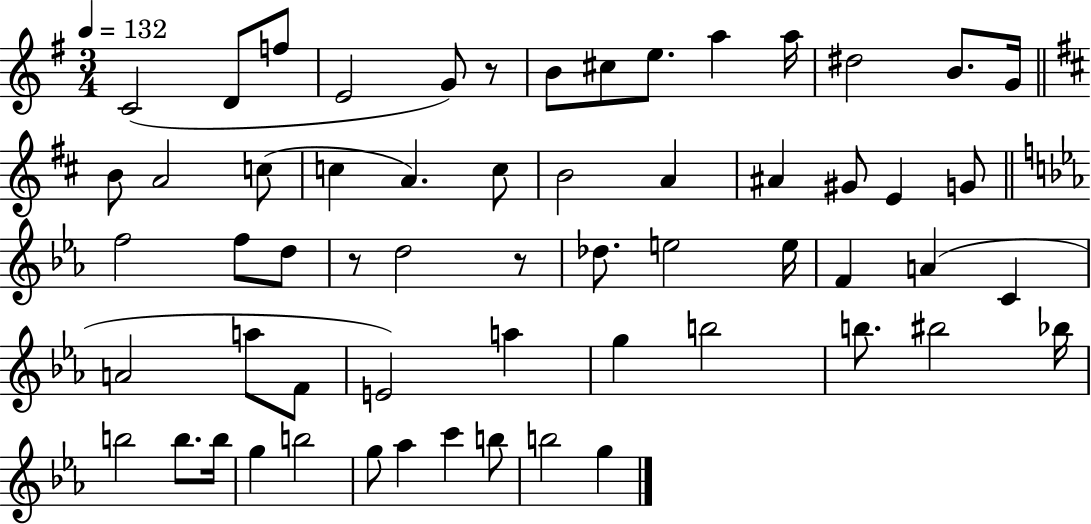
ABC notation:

X:1
T:
M:3/4
L:1/8
Q:1/4=132
K:G
(C4 D =f | E4 G) z | B ^c e3/2 a2 a/2 | ^d4 B3/2 G/2 ||
K:Bm
B A4 (=c | =c2 A3) =c | B4 A2 | ^A2 ^G E2 =G ||
K:Cm
f4 f d | z d4 z | _d3/2 =e4 =e/2 | F2 (=A2 C2 |
=A4 =a F | =E4) =a2 | g2 =b4 | =b3/2 ^b4 _b/2 |
=b4 =b3/2 =b/2 | g2 =b4 | g a2 c'2 =b | =b4 g2 |]